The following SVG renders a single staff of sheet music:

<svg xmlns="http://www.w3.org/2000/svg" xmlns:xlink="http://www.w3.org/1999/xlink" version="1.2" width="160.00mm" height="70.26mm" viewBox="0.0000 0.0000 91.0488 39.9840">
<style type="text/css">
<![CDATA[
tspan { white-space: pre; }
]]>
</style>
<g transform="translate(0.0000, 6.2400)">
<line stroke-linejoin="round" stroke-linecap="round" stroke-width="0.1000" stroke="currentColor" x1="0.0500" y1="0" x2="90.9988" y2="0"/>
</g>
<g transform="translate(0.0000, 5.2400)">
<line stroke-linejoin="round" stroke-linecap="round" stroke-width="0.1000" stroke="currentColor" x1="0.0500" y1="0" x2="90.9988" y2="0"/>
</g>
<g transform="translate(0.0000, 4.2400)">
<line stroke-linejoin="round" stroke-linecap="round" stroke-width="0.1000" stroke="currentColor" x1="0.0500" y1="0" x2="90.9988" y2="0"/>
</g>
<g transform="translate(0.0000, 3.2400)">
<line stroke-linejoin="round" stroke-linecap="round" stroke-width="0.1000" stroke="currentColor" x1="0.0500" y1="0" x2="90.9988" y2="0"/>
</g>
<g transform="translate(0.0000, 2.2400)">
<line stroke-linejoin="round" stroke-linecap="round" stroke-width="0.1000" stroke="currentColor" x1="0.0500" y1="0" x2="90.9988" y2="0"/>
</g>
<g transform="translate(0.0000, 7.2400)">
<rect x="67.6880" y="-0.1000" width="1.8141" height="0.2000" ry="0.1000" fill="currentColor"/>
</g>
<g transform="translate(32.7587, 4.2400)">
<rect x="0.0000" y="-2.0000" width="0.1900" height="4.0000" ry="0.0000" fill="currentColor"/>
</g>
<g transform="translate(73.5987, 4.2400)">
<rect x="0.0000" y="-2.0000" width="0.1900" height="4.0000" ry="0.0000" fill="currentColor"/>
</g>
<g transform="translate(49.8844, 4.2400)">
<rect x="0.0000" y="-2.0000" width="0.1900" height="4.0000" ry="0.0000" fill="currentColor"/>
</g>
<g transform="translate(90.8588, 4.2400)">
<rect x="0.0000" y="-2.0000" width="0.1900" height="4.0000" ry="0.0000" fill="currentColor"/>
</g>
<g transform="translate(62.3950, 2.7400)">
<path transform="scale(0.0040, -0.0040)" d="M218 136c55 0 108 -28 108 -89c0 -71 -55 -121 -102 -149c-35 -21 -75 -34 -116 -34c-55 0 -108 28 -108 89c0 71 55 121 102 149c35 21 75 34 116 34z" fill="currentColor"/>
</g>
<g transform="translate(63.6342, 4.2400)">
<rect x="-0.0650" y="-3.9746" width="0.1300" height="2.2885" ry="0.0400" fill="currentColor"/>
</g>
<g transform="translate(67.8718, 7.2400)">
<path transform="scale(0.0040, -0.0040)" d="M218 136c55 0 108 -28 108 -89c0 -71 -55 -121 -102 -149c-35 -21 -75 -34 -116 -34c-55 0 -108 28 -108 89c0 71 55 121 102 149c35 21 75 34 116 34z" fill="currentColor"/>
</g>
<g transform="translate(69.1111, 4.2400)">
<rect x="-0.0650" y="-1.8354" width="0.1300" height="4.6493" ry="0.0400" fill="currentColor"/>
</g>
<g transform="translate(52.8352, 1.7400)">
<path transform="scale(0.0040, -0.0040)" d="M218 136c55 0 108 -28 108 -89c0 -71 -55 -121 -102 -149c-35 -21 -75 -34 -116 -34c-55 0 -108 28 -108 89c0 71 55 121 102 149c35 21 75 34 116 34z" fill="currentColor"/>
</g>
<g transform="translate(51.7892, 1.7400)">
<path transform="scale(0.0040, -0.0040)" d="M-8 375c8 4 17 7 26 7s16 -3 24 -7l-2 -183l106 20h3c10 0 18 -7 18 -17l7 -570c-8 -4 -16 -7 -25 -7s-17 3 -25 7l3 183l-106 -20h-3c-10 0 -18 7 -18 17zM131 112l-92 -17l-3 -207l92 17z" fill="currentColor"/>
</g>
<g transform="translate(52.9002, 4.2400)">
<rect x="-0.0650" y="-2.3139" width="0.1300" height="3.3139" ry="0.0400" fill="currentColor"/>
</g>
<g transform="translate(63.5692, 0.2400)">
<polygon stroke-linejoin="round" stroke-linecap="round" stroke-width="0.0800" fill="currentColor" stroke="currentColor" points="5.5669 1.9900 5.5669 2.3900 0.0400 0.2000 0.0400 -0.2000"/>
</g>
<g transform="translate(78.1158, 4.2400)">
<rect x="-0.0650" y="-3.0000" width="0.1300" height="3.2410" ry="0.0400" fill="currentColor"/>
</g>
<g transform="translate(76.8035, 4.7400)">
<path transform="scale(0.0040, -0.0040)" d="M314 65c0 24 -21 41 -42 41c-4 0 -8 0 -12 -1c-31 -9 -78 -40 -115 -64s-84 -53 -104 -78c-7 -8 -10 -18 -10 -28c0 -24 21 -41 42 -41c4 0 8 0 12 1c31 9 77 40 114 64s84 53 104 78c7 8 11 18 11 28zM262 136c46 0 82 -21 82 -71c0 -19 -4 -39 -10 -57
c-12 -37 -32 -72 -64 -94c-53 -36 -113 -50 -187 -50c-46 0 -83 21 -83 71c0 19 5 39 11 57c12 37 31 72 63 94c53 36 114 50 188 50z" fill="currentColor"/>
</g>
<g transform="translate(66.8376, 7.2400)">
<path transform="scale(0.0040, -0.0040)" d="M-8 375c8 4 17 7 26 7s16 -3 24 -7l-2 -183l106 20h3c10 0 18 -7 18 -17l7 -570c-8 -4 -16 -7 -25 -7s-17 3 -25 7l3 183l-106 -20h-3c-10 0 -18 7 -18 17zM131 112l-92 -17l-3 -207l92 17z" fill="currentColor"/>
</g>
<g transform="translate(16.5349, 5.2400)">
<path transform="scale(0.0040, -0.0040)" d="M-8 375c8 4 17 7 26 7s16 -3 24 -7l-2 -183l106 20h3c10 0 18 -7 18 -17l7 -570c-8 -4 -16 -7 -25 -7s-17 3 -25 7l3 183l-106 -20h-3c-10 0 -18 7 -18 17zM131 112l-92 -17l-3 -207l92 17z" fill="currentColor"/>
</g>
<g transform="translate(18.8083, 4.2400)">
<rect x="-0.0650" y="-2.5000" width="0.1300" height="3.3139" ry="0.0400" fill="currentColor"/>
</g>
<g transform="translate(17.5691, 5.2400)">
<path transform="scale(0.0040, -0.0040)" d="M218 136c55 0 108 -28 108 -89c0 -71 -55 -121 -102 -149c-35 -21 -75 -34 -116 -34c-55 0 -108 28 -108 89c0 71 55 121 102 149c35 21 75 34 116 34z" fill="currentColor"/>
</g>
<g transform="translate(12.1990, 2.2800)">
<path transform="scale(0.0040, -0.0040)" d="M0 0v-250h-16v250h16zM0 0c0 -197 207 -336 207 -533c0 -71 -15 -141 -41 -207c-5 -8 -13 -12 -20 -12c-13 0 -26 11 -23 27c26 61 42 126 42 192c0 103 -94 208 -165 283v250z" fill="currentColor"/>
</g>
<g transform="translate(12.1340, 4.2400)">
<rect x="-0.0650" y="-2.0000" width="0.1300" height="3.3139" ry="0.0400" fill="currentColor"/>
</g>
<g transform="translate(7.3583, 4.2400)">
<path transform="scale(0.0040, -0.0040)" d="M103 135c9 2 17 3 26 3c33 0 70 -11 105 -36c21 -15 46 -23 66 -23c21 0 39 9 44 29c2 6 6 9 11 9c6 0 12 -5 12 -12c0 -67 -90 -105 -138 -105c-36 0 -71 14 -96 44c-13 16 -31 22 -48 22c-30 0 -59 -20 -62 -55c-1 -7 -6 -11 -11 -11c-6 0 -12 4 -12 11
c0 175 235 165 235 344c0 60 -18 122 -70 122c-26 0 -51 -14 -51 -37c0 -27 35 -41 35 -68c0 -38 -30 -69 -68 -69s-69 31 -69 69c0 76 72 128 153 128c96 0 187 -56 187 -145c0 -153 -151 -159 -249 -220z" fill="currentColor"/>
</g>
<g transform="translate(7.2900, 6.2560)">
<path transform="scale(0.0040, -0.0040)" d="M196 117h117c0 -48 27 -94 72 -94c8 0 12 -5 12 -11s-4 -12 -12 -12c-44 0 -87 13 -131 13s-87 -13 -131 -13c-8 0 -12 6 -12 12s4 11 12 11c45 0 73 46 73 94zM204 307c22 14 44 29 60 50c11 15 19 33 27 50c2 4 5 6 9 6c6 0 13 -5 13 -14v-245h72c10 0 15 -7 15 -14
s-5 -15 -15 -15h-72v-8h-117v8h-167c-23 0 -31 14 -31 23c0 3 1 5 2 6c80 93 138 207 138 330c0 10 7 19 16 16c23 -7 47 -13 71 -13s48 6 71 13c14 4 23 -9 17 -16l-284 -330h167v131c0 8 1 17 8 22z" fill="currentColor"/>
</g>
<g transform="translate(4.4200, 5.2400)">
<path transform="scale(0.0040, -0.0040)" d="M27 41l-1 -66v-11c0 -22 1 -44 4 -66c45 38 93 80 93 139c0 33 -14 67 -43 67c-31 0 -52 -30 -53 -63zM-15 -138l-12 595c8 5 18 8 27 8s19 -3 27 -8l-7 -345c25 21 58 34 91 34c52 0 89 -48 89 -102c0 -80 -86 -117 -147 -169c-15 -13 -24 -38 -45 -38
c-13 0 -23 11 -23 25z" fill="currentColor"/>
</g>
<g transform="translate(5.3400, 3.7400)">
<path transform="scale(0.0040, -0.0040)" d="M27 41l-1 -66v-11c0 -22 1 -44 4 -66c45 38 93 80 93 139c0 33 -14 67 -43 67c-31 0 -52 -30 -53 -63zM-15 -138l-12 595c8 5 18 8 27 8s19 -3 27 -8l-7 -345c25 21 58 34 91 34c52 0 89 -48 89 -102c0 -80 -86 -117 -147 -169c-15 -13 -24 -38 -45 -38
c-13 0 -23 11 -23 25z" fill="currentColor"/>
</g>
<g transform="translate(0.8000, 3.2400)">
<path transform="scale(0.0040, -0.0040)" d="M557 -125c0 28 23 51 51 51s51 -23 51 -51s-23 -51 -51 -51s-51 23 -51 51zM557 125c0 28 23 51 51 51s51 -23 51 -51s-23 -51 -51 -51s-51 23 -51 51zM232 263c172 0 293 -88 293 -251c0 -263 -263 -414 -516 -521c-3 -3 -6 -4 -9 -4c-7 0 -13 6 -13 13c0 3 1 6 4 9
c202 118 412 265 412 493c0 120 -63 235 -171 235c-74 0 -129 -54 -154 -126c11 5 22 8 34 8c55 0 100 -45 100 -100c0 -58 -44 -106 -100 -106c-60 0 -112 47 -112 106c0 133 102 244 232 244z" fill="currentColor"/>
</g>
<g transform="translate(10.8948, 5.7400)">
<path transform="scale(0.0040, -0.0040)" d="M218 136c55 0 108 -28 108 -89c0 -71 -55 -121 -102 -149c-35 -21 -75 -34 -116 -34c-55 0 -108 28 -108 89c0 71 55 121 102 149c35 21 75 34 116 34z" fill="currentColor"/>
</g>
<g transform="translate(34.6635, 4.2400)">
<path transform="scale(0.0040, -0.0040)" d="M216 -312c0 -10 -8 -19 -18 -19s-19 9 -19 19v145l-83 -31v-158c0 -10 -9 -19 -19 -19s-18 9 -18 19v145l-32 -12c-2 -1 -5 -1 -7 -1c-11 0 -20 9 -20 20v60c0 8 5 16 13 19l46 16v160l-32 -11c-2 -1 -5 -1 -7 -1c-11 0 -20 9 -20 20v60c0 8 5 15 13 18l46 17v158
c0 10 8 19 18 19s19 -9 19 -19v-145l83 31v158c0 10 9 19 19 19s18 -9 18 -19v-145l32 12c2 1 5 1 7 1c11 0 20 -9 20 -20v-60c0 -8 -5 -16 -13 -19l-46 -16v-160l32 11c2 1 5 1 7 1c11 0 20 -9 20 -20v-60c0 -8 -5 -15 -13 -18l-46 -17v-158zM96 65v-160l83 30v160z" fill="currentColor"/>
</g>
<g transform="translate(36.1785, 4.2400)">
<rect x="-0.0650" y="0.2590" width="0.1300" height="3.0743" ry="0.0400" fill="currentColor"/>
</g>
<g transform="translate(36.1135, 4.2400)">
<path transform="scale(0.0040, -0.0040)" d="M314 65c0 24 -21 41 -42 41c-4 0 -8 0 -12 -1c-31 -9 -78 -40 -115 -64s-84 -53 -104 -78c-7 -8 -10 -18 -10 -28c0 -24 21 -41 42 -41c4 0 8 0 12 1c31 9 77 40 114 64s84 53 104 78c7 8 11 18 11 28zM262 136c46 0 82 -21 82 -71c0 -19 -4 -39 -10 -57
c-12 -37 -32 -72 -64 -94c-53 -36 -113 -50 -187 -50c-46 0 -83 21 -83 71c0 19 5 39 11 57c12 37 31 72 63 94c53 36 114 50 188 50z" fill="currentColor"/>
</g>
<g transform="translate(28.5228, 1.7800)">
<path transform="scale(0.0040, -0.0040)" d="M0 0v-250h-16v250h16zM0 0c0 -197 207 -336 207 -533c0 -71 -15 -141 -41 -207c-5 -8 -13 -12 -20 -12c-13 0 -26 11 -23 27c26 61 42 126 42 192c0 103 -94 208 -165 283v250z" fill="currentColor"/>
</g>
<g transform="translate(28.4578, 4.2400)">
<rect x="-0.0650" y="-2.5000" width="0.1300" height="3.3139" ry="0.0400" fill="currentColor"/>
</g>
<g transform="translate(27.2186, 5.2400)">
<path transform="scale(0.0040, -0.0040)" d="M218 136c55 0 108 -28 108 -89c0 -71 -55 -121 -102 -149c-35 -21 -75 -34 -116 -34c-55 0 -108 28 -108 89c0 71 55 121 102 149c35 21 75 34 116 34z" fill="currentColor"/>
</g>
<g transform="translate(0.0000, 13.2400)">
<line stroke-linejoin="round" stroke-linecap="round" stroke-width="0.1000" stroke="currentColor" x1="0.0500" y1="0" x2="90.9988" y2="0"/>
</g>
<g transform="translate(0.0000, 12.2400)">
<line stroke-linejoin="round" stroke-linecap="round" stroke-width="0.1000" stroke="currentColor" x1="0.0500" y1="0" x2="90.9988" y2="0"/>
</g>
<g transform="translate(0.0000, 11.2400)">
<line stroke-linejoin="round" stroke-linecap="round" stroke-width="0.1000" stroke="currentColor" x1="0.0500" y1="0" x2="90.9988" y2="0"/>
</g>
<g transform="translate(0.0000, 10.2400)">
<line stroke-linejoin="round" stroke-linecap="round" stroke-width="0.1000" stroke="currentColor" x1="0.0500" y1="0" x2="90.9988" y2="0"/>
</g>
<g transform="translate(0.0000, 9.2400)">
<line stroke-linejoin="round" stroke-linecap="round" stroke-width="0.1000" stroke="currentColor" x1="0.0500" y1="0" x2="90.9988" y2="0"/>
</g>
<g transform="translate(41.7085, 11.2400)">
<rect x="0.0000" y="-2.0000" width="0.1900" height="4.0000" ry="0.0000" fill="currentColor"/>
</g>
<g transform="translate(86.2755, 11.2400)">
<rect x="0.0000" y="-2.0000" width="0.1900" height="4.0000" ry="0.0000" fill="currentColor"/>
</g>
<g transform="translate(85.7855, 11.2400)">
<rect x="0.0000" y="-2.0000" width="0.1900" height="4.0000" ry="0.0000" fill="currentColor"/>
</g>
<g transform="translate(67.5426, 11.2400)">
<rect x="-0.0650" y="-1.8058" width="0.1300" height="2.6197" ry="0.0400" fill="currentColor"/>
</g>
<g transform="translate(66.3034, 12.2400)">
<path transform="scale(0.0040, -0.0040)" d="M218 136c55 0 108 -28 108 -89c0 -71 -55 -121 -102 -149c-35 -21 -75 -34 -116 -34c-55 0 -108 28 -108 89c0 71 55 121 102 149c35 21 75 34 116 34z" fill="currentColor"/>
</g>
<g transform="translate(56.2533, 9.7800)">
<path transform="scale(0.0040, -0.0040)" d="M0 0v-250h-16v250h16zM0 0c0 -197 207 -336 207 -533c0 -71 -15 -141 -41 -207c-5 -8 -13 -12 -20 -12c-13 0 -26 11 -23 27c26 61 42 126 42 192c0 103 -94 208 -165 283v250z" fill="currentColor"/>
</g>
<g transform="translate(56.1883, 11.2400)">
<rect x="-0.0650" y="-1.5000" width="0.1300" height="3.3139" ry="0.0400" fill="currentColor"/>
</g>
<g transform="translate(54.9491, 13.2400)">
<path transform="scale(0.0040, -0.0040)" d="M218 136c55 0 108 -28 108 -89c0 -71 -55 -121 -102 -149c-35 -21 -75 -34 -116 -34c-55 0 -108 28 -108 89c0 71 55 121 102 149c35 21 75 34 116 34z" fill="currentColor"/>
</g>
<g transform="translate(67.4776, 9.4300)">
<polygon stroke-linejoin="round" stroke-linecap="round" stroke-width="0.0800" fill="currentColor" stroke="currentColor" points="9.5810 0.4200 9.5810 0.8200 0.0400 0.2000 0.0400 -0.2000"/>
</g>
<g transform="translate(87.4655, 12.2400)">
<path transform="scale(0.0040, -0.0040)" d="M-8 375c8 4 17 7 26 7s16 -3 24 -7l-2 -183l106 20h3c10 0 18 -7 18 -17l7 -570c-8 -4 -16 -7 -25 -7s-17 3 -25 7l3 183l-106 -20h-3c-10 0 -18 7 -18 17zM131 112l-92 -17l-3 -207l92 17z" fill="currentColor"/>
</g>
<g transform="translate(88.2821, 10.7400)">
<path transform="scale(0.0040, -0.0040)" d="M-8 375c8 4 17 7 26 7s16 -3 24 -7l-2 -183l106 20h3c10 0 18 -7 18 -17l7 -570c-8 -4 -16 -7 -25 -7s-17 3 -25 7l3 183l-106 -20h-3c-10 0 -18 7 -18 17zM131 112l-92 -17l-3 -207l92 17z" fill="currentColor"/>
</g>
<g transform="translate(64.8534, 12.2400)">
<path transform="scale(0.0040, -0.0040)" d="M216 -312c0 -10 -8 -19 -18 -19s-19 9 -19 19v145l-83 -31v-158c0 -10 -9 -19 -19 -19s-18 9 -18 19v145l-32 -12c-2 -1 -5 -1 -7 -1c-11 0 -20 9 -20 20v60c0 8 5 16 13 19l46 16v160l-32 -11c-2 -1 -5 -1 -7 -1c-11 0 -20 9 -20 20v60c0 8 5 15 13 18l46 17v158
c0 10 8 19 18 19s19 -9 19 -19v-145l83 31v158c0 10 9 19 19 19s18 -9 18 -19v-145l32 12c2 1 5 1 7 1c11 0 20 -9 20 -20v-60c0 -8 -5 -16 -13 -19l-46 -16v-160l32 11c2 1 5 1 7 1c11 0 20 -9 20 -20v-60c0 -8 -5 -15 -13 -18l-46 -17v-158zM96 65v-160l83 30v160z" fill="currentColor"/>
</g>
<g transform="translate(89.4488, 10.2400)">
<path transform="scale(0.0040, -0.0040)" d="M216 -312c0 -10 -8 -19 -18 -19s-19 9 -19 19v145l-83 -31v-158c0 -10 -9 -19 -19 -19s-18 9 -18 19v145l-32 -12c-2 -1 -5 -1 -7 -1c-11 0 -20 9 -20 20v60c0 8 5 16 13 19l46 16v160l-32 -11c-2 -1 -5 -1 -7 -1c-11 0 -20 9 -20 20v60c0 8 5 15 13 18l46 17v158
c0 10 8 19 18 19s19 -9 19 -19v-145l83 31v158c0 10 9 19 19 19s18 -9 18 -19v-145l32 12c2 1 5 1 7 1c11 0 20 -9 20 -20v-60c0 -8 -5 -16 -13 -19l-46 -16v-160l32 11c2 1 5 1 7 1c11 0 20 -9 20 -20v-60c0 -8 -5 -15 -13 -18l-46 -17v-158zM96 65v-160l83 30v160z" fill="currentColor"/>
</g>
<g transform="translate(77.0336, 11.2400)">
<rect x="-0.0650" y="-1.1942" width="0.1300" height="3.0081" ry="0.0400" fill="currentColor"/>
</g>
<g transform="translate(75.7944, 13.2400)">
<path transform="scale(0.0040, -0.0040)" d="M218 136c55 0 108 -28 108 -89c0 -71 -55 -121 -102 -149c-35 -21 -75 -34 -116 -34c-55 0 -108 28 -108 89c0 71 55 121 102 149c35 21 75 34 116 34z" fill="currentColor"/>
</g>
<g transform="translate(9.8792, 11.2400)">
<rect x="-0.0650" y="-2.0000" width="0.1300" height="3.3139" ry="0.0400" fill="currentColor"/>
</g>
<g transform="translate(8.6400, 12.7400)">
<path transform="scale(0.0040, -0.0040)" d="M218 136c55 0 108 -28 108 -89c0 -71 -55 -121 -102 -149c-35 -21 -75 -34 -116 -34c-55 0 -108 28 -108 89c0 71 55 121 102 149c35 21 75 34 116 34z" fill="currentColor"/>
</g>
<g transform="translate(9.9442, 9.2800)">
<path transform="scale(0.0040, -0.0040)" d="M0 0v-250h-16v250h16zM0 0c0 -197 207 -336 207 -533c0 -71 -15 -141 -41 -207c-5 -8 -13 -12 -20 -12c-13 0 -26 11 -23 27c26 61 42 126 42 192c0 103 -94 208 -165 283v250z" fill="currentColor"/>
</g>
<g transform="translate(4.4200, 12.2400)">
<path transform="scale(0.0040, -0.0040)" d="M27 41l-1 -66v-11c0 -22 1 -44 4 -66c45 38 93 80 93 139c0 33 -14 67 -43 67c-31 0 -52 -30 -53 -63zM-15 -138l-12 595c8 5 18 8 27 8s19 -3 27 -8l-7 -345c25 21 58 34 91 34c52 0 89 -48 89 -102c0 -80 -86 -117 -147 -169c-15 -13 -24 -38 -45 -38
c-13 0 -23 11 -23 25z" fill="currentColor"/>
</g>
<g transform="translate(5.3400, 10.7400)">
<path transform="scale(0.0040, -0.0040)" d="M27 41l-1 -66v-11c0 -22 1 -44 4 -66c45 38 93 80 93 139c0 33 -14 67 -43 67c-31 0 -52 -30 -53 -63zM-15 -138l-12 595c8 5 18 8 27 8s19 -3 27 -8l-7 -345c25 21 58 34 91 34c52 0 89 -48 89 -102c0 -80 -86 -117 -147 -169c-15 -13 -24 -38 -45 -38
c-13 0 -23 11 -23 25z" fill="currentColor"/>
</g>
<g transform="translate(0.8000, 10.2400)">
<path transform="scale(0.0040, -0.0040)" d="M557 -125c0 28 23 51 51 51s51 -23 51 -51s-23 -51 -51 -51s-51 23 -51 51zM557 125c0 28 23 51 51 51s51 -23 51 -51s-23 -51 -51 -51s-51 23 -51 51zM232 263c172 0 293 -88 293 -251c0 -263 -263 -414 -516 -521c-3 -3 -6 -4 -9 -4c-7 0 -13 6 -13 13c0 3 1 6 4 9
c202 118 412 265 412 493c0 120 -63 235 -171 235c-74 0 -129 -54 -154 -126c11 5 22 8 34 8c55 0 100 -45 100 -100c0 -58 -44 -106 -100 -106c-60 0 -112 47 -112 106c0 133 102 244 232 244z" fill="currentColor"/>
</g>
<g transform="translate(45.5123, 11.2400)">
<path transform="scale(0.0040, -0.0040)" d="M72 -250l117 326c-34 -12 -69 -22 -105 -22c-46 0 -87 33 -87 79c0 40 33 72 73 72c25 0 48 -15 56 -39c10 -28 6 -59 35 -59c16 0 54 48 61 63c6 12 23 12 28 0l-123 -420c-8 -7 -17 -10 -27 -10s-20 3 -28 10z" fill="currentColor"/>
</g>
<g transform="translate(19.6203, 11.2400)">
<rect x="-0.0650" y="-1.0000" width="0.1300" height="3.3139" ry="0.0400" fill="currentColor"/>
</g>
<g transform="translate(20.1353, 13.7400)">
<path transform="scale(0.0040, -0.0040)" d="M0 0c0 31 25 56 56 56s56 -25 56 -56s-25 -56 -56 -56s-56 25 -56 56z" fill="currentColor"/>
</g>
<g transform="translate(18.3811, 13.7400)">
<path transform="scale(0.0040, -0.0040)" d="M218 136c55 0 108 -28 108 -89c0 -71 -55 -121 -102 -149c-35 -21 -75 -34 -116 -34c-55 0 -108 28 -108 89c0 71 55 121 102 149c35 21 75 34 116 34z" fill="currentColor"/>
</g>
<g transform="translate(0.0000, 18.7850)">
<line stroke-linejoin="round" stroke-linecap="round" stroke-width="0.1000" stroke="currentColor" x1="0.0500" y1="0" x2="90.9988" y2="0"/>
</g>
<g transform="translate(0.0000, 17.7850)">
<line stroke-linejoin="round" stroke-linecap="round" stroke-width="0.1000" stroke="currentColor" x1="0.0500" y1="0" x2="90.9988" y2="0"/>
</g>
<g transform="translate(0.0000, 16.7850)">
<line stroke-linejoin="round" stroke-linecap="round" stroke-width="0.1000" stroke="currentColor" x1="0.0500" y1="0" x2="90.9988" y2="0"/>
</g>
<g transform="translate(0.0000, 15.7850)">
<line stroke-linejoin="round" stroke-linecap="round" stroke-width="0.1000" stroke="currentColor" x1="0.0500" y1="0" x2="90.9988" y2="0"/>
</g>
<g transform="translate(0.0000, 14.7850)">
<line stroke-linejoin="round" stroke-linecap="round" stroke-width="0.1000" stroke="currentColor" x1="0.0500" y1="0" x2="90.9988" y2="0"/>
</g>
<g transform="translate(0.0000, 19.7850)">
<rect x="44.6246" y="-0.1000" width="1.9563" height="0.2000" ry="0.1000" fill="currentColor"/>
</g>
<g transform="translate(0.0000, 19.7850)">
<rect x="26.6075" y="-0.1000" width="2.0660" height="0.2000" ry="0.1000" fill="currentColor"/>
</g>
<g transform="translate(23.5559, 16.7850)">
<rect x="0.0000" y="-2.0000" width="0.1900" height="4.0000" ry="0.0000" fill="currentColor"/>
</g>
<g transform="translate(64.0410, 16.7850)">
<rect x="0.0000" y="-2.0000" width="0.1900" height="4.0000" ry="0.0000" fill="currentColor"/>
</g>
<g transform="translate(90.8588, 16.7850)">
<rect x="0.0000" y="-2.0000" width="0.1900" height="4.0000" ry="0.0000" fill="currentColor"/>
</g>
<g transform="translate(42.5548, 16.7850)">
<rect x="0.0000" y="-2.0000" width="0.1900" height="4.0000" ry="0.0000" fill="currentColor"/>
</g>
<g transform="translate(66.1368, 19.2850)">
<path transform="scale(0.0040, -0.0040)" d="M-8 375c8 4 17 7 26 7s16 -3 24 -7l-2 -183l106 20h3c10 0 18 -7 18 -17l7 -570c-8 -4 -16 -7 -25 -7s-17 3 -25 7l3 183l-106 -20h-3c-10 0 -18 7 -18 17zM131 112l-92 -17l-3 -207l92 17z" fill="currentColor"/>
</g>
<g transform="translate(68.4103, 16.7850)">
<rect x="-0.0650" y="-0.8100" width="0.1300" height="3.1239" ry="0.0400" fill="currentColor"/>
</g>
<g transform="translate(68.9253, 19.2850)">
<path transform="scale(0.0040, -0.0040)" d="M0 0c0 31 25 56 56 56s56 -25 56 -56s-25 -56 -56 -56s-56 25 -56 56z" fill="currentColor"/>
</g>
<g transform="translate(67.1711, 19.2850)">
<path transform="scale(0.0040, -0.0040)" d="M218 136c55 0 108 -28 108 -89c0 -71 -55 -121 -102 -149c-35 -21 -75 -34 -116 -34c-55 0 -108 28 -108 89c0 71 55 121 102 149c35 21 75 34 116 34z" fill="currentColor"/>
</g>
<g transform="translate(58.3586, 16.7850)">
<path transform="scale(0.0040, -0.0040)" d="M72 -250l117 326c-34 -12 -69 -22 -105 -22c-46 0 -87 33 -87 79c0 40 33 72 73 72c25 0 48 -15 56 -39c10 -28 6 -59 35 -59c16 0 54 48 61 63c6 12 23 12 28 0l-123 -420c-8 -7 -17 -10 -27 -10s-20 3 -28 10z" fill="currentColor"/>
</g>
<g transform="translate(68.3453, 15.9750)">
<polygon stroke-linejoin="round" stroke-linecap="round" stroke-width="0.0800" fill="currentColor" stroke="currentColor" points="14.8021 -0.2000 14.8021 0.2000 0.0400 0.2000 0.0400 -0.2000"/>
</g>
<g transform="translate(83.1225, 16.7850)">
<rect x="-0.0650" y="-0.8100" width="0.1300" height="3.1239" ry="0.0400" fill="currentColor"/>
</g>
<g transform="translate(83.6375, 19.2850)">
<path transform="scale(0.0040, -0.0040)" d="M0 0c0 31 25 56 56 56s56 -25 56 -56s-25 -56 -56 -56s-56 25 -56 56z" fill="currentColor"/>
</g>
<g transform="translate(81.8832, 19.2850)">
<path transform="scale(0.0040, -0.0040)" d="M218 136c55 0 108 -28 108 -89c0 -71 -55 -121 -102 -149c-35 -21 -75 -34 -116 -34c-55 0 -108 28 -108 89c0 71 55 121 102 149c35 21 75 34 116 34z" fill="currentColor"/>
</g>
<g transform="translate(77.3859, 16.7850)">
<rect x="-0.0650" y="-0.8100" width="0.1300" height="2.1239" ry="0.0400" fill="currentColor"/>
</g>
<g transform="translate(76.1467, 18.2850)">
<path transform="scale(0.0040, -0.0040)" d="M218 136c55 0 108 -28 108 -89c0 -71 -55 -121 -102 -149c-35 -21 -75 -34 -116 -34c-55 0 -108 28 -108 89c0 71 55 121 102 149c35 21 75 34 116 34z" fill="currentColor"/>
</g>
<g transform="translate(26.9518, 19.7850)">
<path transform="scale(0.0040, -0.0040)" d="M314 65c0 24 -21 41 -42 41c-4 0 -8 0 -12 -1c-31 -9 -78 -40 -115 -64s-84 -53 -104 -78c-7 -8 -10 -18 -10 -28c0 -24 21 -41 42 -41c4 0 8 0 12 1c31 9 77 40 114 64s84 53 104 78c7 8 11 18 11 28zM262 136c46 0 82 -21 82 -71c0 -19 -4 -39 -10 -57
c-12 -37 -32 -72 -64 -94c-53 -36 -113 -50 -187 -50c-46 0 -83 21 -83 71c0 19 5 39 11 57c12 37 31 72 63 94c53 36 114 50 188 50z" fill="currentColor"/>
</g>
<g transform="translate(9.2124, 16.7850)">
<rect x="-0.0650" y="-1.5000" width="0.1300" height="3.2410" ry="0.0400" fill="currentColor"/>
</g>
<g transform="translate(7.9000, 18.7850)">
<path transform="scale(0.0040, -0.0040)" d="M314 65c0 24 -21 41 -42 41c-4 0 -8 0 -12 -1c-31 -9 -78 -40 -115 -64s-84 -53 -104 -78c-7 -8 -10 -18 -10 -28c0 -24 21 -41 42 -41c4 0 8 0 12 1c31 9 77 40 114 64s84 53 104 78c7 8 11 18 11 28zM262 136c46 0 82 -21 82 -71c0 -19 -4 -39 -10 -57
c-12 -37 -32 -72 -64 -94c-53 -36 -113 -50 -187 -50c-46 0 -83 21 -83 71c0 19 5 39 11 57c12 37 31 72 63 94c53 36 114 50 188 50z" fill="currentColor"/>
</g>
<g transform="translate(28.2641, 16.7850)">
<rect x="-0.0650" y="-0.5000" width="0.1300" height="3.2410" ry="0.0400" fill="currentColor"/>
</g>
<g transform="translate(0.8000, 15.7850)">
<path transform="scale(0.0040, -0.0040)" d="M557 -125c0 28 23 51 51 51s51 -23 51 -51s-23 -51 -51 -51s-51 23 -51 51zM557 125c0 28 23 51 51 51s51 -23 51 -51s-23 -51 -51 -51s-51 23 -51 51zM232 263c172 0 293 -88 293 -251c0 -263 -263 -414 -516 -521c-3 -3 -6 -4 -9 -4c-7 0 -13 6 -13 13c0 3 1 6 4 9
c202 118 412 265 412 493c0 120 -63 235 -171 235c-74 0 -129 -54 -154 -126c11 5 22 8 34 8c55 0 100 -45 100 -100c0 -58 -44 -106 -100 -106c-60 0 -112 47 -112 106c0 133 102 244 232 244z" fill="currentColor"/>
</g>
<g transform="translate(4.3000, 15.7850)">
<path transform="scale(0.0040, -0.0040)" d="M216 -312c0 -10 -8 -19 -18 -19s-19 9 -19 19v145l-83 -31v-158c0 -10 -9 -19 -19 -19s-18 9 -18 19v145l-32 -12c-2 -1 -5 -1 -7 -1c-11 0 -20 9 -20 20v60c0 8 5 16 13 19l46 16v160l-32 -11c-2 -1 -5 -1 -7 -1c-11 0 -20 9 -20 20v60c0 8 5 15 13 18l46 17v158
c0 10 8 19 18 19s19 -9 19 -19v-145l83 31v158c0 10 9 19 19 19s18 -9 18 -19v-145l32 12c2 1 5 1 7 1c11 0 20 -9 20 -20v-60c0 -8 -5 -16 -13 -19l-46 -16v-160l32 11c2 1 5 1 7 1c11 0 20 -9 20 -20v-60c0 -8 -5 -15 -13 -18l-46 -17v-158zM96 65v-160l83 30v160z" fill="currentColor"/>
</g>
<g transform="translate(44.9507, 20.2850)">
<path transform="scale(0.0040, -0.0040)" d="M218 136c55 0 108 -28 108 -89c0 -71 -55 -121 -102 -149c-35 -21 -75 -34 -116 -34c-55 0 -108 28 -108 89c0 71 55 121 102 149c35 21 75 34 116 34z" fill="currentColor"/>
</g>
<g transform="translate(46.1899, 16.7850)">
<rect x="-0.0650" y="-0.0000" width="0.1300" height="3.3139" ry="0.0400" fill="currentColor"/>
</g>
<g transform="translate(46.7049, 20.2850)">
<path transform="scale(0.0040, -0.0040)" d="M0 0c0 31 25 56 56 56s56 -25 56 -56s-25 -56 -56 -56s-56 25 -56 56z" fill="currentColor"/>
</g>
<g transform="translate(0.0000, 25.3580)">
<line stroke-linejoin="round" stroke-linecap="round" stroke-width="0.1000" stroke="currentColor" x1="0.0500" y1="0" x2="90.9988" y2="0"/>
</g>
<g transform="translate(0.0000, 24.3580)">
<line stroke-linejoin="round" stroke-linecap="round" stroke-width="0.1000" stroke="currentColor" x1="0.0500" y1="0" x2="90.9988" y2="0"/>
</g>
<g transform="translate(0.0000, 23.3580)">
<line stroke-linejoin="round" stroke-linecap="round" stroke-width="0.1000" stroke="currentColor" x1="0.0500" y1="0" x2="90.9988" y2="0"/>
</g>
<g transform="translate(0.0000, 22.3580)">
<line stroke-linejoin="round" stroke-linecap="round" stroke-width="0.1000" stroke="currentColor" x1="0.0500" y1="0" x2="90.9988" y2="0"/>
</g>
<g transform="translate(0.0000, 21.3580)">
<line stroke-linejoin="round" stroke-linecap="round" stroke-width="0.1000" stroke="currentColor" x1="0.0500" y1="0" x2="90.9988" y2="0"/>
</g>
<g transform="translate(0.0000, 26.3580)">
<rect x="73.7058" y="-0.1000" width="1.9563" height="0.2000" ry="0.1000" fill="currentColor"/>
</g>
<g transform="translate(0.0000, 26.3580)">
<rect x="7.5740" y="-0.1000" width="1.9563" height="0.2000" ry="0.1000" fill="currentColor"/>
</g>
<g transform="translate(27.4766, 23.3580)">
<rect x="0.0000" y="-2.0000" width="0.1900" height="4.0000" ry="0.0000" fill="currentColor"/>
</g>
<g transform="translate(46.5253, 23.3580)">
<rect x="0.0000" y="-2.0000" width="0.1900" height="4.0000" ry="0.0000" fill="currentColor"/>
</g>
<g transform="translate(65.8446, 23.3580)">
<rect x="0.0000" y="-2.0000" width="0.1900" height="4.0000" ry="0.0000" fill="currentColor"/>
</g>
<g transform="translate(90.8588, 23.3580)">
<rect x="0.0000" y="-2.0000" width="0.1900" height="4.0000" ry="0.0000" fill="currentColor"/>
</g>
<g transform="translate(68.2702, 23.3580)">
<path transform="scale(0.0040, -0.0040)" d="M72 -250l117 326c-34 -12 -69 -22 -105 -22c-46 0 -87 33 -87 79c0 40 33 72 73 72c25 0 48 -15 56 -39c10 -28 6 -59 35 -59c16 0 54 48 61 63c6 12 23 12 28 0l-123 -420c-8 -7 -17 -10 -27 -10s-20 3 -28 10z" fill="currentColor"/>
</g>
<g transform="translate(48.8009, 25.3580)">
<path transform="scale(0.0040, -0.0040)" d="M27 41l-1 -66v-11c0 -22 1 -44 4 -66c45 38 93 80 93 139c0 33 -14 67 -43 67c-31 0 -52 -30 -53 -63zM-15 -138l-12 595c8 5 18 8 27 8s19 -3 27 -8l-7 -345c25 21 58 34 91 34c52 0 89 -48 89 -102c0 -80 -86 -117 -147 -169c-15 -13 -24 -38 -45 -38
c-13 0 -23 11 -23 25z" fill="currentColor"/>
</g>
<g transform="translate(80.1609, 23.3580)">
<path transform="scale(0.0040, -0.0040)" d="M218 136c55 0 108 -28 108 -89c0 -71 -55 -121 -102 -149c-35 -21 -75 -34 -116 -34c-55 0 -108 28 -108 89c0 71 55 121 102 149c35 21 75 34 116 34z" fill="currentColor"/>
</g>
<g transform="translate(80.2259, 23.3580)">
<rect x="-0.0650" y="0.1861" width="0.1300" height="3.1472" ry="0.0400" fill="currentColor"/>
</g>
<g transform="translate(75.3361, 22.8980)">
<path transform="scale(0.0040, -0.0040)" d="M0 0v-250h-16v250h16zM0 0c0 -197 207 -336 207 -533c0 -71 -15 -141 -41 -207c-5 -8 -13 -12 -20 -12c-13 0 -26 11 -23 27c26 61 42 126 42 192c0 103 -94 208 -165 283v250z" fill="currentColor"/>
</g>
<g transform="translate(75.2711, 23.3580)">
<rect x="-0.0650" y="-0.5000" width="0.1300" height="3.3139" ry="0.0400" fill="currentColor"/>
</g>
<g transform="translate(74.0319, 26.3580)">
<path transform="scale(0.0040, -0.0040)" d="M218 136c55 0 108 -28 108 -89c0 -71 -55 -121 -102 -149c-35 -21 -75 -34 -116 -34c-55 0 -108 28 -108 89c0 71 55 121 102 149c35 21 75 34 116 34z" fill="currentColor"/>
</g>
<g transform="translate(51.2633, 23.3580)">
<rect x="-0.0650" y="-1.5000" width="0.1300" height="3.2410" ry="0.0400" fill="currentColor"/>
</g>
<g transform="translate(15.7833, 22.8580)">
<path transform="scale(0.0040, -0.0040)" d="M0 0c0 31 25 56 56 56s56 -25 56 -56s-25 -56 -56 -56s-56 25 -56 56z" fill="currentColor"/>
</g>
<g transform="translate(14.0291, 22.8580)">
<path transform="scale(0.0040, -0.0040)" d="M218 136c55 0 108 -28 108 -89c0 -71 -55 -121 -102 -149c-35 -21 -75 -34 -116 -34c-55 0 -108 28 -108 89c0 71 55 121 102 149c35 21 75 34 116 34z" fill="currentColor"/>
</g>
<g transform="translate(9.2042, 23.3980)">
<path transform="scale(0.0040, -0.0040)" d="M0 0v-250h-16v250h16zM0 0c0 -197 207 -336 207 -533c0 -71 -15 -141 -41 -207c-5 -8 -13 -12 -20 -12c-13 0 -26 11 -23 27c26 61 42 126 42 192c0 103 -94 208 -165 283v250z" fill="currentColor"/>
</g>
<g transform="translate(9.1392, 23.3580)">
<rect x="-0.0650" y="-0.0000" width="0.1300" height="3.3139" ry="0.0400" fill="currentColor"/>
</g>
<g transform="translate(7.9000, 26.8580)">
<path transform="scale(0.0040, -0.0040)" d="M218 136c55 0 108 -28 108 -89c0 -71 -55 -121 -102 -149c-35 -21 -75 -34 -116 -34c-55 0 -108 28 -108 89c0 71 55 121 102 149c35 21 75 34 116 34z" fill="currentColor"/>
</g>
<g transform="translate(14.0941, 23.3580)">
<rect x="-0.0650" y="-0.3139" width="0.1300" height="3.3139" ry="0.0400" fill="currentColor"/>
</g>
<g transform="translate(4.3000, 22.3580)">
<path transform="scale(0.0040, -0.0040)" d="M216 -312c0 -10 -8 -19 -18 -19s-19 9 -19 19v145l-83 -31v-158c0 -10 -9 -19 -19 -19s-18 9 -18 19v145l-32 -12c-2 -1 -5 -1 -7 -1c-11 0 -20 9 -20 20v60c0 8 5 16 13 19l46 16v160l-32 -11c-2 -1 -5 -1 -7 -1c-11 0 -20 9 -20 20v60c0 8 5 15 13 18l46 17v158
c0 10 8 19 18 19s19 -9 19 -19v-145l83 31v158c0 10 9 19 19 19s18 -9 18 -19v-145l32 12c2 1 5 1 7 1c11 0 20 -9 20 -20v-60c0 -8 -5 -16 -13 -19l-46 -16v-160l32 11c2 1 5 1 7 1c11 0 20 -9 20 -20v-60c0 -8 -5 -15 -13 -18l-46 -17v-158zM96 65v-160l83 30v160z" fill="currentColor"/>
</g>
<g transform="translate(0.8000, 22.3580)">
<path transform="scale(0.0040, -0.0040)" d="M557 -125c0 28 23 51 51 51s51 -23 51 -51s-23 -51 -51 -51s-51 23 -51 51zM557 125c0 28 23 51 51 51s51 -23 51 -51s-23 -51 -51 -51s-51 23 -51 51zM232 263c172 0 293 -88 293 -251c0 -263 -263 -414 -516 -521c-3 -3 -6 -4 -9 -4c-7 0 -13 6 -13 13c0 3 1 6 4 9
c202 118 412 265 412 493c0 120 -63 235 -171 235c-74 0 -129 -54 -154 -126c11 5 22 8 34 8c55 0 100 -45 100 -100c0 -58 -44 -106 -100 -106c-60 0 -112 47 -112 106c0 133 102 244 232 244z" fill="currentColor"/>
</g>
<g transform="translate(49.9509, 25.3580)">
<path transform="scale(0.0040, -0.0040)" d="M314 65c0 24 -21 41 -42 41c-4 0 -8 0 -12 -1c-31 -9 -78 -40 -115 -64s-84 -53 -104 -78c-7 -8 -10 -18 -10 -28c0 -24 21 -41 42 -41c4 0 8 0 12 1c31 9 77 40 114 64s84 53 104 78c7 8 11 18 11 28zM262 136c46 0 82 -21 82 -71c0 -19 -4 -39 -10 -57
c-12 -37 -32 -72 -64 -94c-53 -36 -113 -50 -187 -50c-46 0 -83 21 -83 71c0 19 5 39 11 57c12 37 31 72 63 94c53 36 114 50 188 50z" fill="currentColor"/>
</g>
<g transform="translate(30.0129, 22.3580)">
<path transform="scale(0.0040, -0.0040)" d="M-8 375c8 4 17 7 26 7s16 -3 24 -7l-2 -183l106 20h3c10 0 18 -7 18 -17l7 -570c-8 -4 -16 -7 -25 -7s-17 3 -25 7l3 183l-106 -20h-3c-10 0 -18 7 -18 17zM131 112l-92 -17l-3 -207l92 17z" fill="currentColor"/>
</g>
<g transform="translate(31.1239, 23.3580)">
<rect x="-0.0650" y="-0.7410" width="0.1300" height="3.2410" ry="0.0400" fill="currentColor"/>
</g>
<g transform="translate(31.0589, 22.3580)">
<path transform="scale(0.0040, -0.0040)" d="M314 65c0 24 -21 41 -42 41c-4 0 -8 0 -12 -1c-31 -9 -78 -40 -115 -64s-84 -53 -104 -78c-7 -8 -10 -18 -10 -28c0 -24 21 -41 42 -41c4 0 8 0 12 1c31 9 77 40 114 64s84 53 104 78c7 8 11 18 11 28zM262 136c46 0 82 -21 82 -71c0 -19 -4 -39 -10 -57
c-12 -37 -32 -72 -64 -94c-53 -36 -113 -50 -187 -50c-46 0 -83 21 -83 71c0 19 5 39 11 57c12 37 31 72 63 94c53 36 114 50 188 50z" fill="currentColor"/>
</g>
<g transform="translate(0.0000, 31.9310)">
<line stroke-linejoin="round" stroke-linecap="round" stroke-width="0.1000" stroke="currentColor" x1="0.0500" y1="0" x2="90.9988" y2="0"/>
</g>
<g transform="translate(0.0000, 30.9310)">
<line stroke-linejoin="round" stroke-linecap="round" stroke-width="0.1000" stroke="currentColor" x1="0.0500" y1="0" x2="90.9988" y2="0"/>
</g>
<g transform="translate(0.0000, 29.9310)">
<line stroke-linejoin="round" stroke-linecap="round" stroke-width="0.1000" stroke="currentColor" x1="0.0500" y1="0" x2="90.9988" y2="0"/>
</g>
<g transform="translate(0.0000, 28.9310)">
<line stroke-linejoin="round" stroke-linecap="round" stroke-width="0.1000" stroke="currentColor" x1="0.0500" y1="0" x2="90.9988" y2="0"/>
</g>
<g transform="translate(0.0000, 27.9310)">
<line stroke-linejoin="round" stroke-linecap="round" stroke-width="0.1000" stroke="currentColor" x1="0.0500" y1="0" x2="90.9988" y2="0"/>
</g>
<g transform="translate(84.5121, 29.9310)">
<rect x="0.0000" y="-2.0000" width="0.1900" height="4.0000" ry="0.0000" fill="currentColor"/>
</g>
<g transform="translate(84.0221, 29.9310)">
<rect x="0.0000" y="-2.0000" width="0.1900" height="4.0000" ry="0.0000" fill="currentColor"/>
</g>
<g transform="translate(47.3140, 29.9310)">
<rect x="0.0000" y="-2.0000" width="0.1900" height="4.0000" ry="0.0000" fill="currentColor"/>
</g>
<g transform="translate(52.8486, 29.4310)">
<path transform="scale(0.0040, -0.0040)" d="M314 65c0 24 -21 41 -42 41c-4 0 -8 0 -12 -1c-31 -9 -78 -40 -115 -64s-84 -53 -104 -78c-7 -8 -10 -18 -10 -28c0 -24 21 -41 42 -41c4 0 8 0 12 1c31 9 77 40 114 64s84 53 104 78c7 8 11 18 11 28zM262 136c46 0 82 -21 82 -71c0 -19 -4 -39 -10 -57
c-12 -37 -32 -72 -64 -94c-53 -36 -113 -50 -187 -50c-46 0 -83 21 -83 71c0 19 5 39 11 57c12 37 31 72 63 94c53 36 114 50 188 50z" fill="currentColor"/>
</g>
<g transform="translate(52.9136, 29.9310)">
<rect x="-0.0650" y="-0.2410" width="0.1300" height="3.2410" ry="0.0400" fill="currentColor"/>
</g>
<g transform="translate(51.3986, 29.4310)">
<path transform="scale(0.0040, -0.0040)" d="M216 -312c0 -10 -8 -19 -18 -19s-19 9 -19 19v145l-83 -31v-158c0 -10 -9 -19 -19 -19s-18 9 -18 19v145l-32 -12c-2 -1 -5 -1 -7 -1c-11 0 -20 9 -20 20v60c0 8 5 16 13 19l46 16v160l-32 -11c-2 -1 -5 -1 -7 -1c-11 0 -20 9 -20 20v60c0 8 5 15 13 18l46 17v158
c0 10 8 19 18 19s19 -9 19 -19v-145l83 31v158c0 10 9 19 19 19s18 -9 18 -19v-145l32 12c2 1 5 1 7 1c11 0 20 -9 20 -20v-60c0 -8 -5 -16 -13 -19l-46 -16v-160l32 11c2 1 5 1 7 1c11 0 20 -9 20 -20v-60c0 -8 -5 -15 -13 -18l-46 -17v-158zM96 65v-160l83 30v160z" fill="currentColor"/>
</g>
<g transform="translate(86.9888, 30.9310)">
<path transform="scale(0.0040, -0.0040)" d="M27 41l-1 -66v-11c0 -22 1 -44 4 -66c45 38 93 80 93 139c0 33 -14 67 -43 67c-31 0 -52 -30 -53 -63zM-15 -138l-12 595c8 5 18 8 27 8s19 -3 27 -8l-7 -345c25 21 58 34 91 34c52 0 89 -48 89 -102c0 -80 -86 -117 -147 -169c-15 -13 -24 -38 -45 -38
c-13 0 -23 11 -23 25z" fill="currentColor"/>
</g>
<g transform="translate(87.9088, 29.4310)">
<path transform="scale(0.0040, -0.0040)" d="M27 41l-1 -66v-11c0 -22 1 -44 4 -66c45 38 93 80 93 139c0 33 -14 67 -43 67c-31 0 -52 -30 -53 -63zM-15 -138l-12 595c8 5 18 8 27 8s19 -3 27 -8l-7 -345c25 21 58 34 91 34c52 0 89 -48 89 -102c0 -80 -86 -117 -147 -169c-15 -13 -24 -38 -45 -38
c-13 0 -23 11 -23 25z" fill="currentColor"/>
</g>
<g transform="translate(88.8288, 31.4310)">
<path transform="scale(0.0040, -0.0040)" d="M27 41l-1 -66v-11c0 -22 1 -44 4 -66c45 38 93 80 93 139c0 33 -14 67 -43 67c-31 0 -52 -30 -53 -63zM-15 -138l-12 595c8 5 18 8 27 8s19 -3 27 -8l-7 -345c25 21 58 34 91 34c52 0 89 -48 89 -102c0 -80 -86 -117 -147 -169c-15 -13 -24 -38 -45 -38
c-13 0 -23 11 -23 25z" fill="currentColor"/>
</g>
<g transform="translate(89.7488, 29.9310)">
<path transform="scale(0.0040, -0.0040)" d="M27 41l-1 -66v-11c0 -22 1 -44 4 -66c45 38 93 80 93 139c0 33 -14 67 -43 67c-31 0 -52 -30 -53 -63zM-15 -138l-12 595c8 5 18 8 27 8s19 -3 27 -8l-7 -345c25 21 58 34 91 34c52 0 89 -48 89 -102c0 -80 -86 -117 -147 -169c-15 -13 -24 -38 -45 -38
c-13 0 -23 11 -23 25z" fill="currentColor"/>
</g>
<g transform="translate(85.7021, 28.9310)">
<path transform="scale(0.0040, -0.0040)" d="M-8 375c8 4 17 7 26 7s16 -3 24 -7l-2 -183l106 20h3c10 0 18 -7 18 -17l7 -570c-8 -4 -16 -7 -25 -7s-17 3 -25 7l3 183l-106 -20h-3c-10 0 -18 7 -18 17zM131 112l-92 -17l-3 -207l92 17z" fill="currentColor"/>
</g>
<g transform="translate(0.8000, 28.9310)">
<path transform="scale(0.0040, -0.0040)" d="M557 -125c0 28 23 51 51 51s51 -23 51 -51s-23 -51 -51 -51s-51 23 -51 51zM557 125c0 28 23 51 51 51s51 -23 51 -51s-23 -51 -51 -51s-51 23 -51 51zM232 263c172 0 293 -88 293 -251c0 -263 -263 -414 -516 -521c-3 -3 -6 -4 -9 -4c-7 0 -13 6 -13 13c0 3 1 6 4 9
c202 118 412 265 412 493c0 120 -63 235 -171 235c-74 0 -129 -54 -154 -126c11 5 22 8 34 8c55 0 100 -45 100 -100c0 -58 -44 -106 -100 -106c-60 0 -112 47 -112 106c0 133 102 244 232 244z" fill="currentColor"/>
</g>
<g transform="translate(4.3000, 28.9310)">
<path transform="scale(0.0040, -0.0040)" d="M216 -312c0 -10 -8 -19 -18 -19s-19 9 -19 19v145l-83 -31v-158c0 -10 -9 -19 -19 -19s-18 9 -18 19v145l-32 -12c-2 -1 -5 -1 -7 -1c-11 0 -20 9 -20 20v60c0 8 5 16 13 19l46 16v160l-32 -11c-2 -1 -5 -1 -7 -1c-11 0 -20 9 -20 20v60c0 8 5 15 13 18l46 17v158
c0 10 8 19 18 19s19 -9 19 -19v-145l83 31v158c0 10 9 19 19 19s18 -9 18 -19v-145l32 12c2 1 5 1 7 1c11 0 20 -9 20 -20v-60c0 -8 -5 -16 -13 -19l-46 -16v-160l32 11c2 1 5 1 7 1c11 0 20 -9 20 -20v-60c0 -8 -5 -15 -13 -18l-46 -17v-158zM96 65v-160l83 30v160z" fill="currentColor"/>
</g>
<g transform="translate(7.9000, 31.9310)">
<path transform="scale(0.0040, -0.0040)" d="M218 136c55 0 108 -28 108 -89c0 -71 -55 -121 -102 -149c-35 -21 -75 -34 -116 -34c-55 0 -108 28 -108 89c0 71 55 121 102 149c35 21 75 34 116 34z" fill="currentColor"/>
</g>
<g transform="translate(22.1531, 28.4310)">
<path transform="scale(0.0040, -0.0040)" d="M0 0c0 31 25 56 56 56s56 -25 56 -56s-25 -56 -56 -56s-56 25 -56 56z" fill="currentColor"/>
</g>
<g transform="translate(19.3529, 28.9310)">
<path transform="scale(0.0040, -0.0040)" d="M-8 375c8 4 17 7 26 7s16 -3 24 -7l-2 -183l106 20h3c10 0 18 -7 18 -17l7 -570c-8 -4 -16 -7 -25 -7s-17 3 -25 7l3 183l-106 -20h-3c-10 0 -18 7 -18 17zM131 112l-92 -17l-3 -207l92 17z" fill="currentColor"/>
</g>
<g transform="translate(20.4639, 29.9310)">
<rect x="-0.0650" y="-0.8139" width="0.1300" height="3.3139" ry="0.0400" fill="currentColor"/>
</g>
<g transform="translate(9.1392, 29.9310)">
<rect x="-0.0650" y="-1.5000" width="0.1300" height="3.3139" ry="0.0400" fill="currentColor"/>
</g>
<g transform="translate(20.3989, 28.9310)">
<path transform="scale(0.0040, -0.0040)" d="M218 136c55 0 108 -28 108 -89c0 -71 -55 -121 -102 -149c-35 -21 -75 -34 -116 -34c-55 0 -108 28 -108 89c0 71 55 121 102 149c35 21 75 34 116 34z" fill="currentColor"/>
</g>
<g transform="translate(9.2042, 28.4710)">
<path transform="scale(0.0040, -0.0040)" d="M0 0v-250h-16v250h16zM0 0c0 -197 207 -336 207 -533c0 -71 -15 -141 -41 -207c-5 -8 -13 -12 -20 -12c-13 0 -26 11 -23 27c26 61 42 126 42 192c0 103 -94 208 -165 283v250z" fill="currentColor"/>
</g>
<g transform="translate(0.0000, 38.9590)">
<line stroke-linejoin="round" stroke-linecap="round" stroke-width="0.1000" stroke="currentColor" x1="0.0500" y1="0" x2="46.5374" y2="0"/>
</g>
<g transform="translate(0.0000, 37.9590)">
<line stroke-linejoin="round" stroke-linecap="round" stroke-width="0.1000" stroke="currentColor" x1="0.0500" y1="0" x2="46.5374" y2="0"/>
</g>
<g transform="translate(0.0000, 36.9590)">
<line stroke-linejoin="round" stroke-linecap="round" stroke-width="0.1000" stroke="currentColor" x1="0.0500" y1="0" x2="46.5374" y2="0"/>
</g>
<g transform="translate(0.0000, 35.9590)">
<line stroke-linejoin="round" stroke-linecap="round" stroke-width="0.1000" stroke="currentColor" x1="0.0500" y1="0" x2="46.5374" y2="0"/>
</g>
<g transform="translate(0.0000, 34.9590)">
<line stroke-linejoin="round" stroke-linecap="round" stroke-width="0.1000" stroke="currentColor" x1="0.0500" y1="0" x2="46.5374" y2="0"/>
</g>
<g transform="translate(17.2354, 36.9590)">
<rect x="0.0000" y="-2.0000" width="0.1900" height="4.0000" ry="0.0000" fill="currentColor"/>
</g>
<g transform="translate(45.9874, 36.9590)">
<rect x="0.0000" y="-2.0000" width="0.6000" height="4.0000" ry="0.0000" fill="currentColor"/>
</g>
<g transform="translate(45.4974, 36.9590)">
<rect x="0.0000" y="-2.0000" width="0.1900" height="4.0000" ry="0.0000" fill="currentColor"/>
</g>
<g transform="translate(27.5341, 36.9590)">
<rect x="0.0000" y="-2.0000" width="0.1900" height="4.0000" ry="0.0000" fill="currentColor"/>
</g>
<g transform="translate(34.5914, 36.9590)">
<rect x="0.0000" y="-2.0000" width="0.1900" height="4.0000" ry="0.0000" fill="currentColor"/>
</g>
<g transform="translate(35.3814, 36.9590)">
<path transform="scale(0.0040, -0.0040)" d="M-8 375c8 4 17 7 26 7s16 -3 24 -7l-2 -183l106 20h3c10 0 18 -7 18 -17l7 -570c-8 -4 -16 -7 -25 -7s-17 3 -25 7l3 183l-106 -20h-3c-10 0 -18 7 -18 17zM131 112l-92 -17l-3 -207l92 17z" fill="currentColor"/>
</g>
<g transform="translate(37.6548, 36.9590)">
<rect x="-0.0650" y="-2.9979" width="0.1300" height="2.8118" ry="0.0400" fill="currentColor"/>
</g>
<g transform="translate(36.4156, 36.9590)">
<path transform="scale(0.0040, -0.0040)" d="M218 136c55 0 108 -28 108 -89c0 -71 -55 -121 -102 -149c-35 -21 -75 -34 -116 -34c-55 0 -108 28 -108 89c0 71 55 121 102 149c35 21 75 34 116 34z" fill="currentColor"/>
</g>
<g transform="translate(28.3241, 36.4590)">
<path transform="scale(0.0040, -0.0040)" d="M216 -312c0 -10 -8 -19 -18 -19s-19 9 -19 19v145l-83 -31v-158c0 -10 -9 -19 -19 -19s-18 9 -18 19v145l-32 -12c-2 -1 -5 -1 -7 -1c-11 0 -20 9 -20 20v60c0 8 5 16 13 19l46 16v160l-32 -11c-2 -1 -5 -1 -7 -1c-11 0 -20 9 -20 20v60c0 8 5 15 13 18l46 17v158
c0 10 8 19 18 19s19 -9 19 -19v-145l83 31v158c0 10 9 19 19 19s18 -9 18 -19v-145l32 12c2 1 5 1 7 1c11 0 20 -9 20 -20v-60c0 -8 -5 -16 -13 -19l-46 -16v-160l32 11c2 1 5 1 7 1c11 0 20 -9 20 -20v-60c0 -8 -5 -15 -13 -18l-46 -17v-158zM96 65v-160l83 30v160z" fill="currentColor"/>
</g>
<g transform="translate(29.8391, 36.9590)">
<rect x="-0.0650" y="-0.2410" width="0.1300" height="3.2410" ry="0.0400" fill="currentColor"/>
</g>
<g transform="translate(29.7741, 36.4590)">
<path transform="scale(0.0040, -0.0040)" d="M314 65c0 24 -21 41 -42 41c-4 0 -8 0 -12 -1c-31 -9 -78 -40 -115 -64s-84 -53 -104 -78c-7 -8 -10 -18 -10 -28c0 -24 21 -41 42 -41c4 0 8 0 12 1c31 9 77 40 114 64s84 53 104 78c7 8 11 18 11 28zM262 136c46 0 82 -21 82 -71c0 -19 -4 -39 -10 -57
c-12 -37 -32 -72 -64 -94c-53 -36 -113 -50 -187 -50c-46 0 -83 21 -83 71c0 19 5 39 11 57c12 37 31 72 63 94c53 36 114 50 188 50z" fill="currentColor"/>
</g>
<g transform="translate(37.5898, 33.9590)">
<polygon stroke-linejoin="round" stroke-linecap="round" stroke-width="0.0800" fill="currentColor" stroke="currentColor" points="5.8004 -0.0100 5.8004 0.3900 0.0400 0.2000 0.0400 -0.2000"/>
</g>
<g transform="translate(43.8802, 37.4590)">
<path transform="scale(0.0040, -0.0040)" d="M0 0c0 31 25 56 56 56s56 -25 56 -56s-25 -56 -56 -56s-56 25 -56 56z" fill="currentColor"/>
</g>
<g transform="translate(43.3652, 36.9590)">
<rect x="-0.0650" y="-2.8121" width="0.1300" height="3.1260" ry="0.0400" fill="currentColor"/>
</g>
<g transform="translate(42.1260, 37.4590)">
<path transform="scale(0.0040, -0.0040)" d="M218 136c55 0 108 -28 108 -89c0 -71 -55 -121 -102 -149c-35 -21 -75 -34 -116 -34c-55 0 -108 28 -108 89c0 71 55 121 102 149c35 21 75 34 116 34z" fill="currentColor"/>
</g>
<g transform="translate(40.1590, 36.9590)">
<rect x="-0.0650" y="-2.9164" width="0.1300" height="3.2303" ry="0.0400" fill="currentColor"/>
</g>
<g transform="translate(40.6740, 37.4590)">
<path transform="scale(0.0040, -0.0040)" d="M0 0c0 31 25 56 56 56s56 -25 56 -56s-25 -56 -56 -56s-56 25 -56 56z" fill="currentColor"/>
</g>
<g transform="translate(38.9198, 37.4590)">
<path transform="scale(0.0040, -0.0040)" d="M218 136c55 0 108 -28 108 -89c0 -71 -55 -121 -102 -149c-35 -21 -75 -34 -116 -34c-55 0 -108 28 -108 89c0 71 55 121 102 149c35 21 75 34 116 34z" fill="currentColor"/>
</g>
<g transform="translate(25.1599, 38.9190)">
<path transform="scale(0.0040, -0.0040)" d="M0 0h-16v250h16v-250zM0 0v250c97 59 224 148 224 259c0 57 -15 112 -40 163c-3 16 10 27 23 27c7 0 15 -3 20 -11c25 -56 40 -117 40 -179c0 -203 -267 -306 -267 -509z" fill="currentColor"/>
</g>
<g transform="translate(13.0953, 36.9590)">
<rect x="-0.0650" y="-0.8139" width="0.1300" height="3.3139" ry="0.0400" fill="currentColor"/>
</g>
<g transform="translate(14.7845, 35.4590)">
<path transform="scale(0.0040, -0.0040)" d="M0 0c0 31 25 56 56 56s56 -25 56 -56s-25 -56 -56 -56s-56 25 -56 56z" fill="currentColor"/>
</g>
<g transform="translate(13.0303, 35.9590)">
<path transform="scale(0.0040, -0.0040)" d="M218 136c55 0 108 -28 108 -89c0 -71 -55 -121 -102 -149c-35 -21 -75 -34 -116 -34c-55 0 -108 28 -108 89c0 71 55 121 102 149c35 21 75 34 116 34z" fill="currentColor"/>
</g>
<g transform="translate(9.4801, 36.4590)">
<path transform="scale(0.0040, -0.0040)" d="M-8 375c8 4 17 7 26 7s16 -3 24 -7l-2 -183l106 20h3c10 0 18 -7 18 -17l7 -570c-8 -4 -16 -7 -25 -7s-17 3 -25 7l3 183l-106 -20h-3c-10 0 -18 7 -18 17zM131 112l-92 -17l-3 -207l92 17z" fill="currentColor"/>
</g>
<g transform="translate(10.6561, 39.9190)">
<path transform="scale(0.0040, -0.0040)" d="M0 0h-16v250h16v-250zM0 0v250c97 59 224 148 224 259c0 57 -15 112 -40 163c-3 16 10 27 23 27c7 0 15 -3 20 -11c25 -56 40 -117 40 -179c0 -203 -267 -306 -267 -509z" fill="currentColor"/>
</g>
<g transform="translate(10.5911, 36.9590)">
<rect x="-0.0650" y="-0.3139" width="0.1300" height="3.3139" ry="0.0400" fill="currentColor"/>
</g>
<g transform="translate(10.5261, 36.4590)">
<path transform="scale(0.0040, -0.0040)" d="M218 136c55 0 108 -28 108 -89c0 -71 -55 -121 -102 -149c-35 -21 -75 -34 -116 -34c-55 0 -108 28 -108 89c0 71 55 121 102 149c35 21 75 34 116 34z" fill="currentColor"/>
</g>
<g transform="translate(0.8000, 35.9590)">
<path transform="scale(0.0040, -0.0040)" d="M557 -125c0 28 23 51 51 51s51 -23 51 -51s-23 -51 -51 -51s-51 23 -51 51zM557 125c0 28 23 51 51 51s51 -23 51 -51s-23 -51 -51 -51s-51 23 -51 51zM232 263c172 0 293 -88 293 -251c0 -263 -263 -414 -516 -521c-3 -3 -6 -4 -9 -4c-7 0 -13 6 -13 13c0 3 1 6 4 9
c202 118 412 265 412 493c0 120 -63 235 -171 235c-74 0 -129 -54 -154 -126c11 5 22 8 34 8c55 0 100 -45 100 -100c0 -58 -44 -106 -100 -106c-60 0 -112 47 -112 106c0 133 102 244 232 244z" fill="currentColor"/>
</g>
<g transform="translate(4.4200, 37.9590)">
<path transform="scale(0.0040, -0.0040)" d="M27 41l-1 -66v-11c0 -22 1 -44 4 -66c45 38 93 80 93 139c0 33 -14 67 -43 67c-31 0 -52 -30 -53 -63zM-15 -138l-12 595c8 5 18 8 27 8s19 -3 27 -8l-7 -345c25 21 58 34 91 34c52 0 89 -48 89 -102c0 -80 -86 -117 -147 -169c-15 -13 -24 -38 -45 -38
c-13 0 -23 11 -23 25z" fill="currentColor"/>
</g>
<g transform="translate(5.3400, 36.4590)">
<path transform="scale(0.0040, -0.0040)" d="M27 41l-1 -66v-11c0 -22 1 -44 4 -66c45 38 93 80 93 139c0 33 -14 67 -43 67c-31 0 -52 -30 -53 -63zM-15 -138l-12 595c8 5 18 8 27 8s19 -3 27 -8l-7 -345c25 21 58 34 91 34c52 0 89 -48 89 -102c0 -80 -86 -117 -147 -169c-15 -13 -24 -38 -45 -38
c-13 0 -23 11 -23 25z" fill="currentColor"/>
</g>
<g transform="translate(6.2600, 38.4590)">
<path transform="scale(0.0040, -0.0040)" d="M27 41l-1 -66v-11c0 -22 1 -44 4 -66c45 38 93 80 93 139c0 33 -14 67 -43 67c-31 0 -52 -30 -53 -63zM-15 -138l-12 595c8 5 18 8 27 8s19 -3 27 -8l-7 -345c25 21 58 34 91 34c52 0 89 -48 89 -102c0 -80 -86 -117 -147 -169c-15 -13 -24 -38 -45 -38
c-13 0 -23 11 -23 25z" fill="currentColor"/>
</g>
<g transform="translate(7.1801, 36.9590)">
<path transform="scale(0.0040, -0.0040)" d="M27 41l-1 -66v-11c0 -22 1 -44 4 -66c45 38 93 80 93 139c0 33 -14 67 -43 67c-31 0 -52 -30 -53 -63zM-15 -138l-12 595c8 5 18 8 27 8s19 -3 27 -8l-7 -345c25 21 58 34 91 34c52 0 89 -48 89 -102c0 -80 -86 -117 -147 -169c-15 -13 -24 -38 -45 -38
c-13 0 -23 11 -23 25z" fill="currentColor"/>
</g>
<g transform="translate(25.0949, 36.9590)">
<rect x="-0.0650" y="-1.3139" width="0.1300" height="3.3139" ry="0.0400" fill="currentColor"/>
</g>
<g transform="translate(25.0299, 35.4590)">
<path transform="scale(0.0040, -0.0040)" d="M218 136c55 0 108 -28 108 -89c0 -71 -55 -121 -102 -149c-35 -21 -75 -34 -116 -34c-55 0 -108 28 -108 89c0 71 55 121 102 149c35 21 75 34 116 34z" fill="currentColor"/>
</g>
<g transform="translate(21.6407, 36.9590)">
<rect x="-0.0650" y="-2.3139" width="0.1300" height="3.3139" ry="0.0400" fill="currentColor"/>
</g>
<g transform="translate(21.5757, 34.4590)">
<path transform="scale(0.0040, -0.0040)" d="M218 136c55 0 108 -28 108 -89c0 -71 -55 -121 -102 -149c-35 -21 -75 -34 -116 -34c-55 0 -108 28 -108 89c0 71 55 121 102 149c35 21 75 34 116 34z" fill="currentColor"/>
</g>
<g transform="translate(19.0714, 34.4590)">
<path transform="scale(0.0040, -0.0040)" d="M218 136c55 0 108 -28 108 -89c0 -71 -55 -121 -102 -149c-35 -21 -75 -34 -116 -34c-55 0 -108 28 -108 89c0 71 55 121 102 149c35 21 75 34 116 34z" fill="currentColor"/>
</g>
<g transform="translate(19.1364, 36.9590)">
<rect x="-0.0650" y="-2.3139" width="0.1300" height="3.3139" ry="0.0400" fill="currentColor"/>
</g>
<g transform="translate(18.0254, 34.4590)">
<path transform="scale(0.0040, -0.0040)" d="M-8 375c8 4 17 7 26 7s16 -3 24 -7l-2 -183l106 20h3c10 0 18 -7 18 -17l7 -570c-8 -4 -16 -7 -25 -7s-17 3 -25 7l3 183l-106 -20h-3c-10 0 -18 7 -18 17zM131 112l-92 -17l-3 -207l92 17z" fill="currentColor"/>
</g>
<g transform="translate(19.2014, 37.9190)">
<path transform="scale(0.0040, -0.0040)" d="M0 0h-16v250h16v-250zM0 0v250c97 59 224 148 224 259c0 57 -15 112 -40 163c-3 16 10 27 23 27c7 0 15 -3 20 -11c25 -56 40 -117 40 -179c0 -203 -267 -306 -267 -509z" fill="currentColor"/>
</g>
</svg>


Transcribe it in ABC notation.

X:1
T:
M:2/4
L:1/8
K:Bb clef=bass
A,, =B,,2 =B,, | ^D,4 | =B,2 G, =E,, | C,4 |
A,, F,,3 | z G,, ^B,, G,, ||
K:Em clef=bass
G,,4 | E,,4 | D,,3 z | =F,,3/2 A,, =F,,3/2 |
D,, E,3 | =F,4 | _G,,4 | z E,, D,2 |
G,, =F,3 | ^E,4 ||
K:Ab clef=bass
=E, F,3 | =B, =B,2 G, | ^E,4 | =D, C,3/2 C,3/2 |]